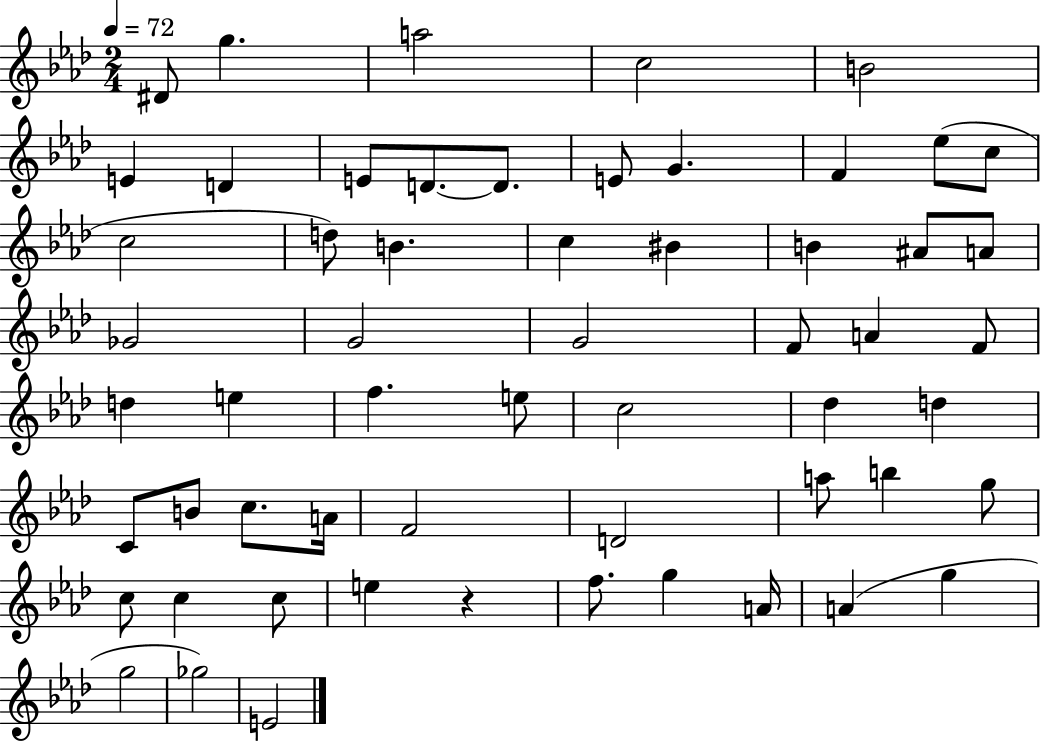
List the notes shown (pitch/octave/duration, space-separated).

D#4/e G5/q. A5/h C5/h B4/h E4/q D4/q E4/e D4/e. D4/e. E4/e G4/q. F4/q Eb5/e C5/e C5/h D5/e B4/q. C5/q B#4/q B4/q A#4/e A4/e Gb4/h G4/h G4/h F4/e A4/q F4/e D5/q E5/q F5/q. E5/e C5/h Db5/q D5/q C4/e B4/e C5/e. A4/s F4/h D4/h A5/e B5/q G5/e C5/e C5/q C5/e E5/q R/q F5/e. G5/q A4/s A4/q G5/q G5/h Gb5/h E4/h